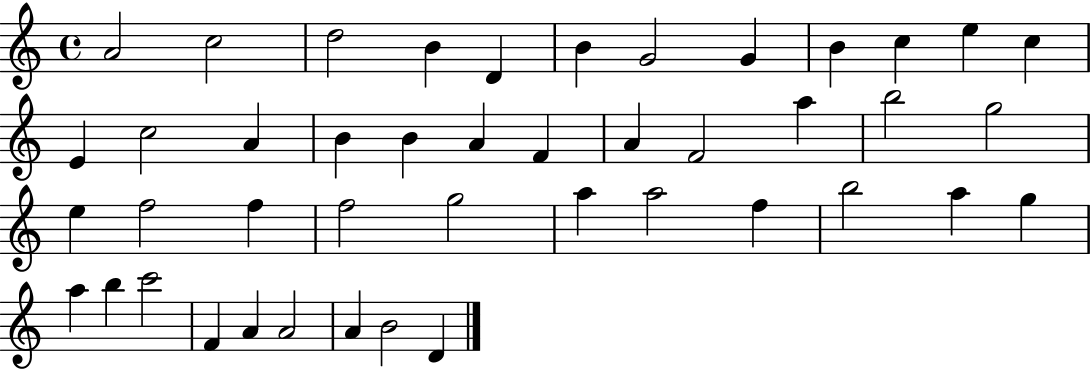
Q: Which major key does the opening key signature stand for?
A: C major